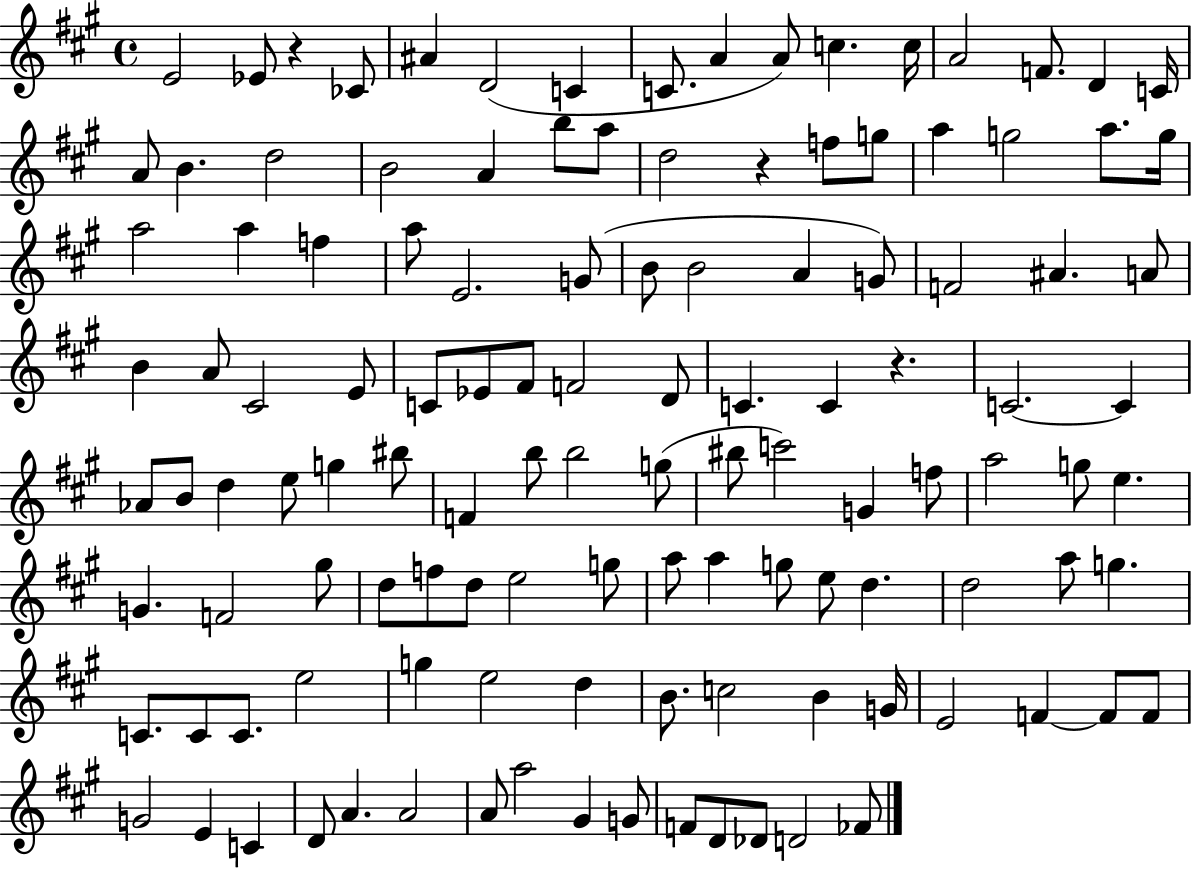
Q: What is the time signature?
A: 4/4